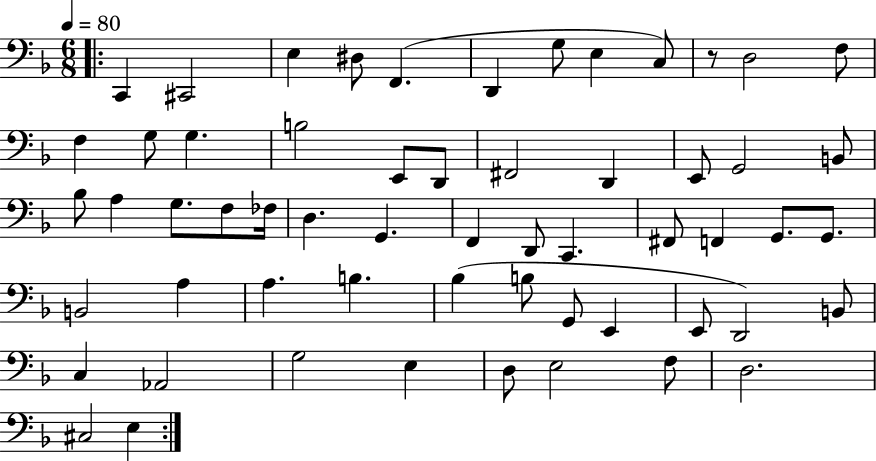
C2/q C#2/h E3/q D#3/e F2/q. D2/q G3/e E3/q C3/e R/e D3/h F3/e F3/q G3/e G3/q. B3/h E2/e D2/e F#2/h D2/q E2/e G2/h B2/e Bb3/e A3/q G3/e. F3/e Fb3/s D3/q. G2/q. F2/q D2/e C2/q. F#2/e F2/q G2/e. G2/e. B2/h A3/q A3/q. B3/q. Bb3/q B3/e G2/e E2/q E2/e D2/h B2/e C3/q Ab2/h G3/h E3/q D3/e E3/h F3/e D3/h. C#3/h E3/q